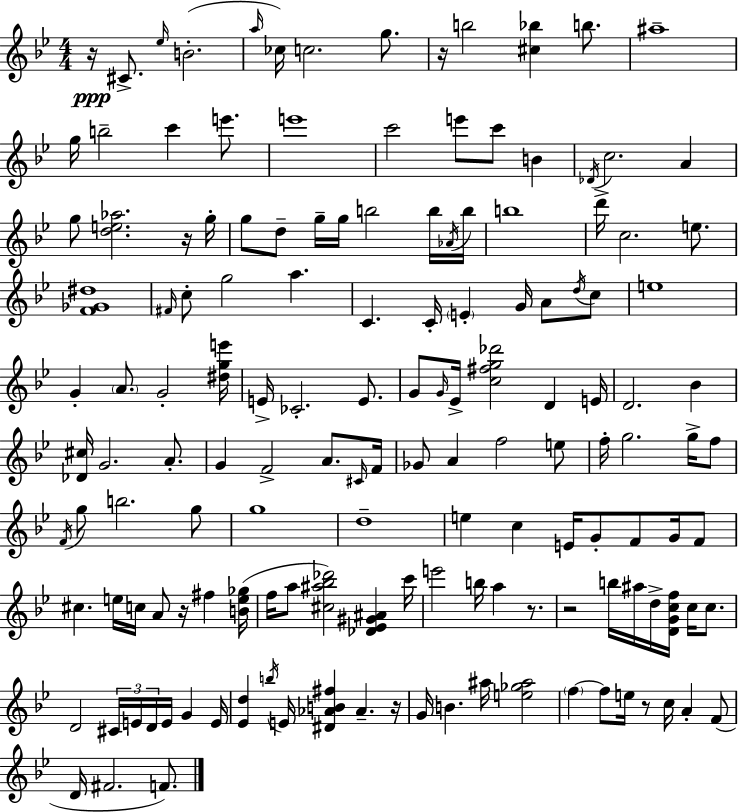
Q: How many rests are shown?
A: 8